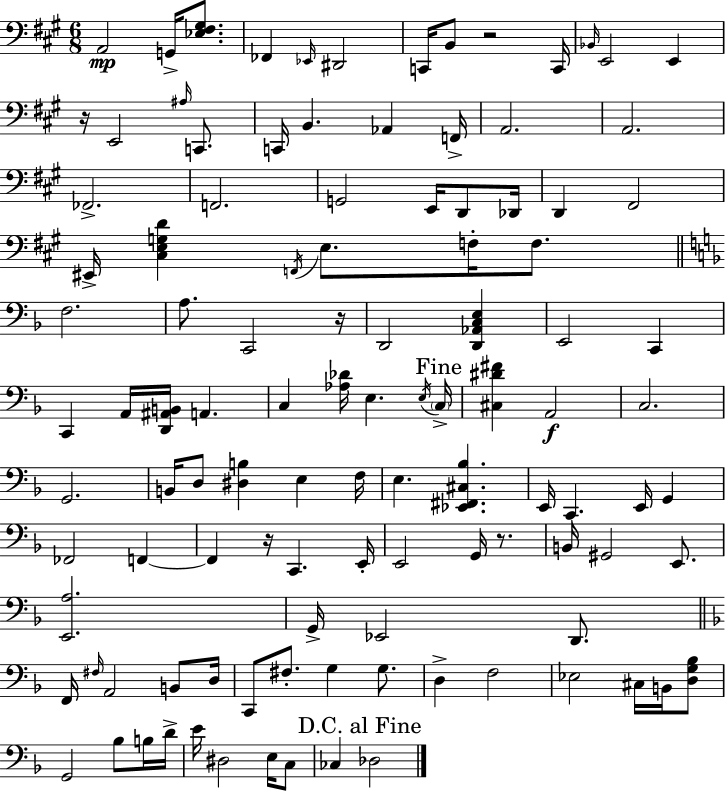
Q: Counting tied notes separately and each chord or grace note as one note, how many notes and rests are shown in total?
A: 110